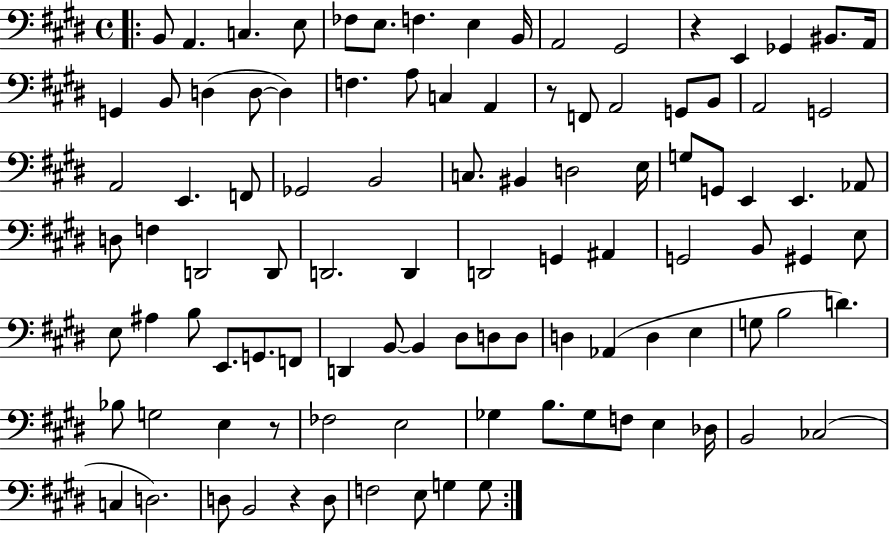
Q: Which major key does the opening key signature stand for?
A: E major